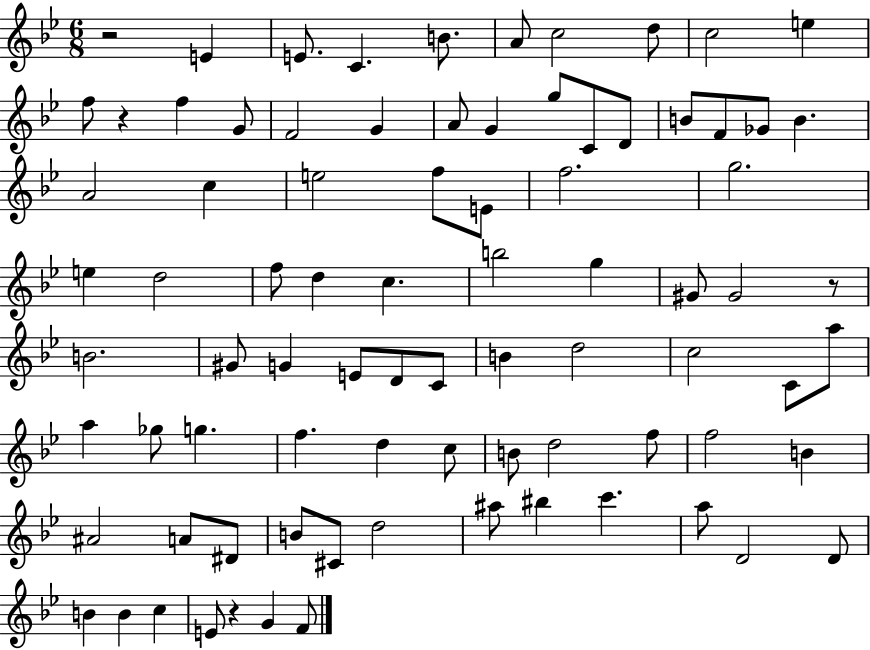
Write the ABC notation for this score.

X:1
T:
M:6/8
L:1/8
K:Bb
z4 =E2 | =E3/2 C3 =B3/2 | A c4 d | c4 =e2 |
f z2 f2 G | F4 G2 | A G2 g C D | =B F _G =B3 |
A4 c2 | =e4 f =E | f6 | g6 |
=e2 d4 | f d2 c3 | =b4 g2 | ^G ^G4 z |
=B6 | ^G =G2 =E D C | =B2 d4 | c4 C a |
a2 _g =g3 | f3 d2 c | =B d4 f | f4 =B2 |
^A4 =A ^D | =B ^C d4 | ^a ^b2 c'3 | a D4 D |
=B2 =B2 c2 | =E z2 G2 F |]